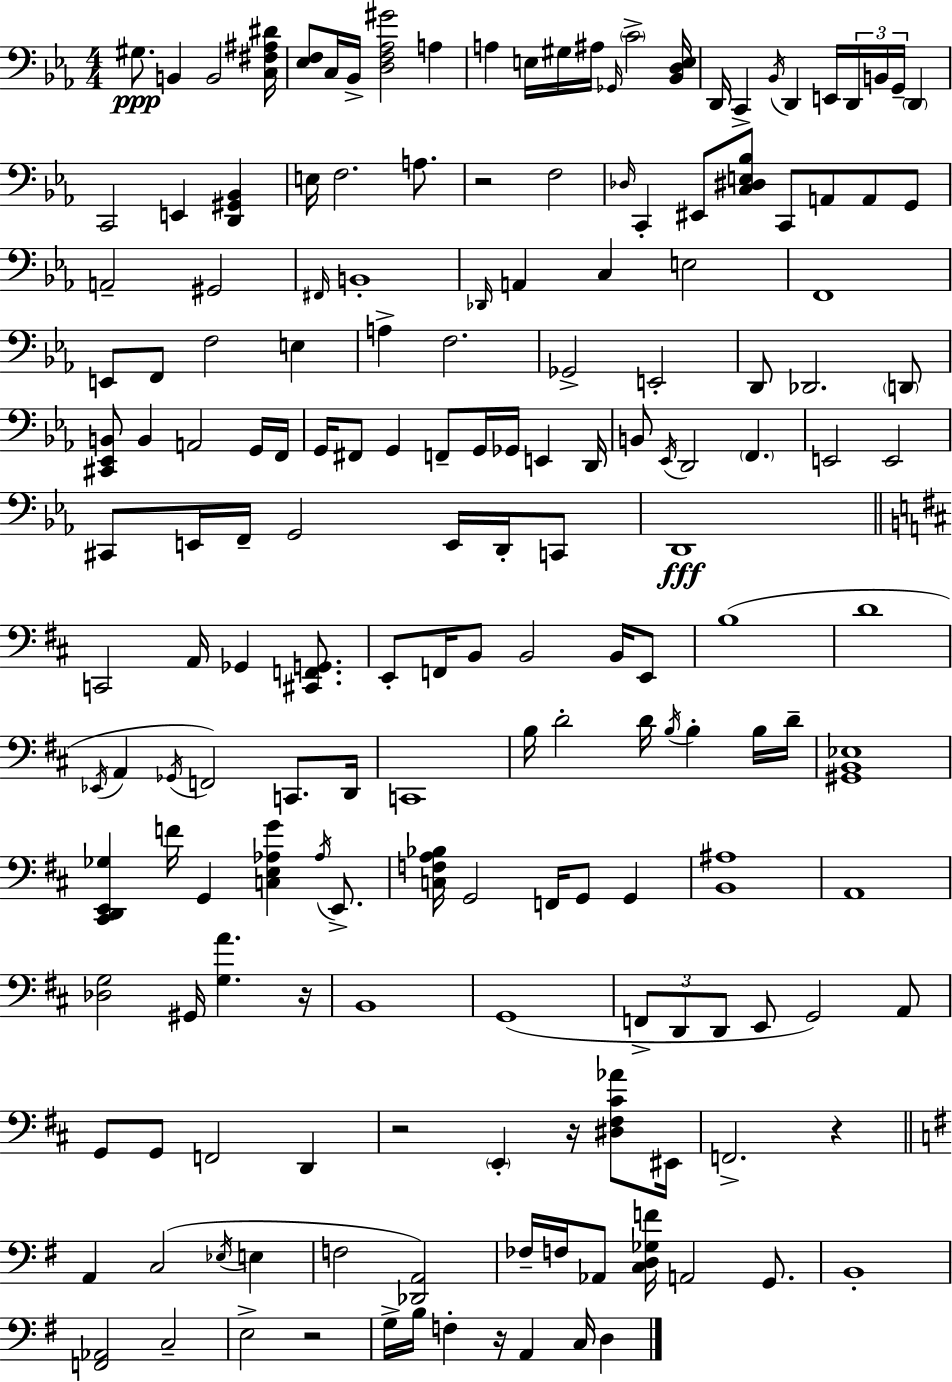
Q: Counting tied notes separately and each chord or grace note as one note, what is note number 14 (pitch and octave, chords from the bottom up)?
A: Gb2